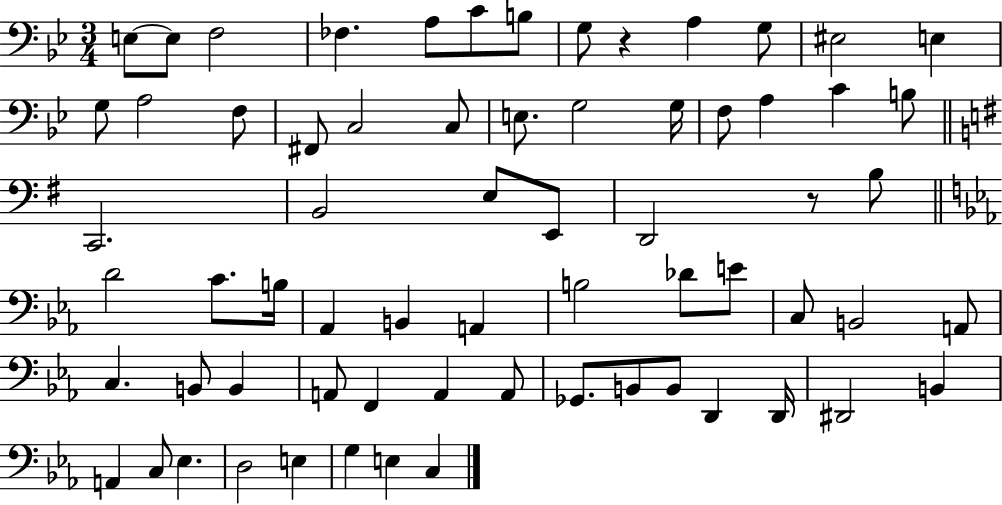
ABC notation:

X:1
T:
M:3/4
L:1/8
K:Bb clef=bass
=E,- =E, F,4 | _F,3 A, C =B, | G, z2 A,2 G, | ^E,4 =E,2 |
G, A,4 F, | ^F,, C,4 C, | =E,3/2 G,4 G,/2 | F, A,2 C2 =B, ||
K:Em clef=bass
C,,6 | B,,4 E, E,, | D,,4 z B, ||
K:Eb clef=bass
D4 C3/2 =B,/2 | A,,2 =B,,2 =A,,2 | =B,4 _D =E | C, =B,,4 =A,, |
C,3 =B,, =B,,2 | =A,, F,,2 =A,,2 =A,, | _G,,3/2 =B,, =B,, D,,2 D,,/2 | ^D,,4 =B,,2 |
=A,,2 C, E,3 | D,4 =E,2 | G,2 =E,2 C,2 |]